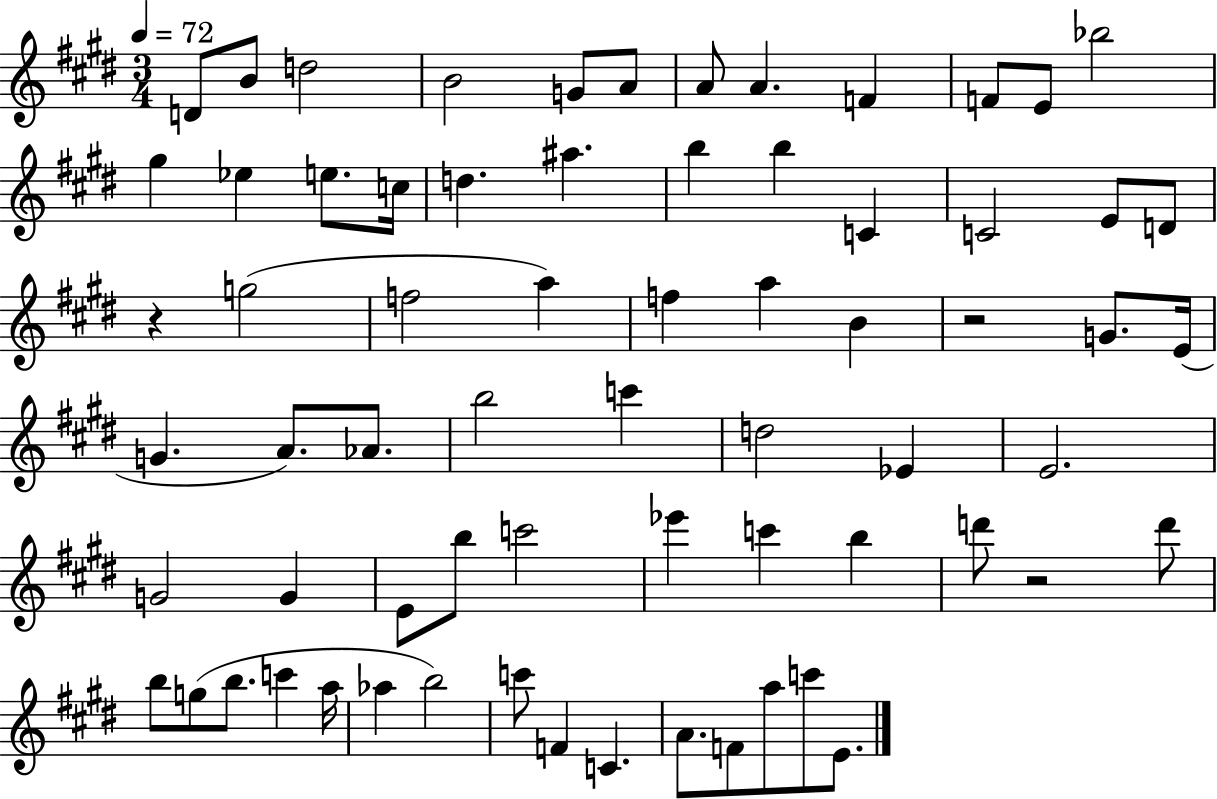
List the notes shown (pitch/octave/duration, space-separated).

D4/e B4/e D5/h B4/h G4/e A4/e A4/e A4/q. F4/q F4/e E4/e Bb5/h G#5/q Eb5/q E5/e. C5/s D5/q. A#5/q. B5/q B5/q C4/q C4/h E4/e D4/e R/q G5/h F5/h A5/q F5/q A5/q B4/q R/h G4/e. E4/s G4/q. A4/e. Ab4/e. B5/h C6/q D5/h Eb4/q E4/h. G4/h G4/q E4/e B5/e C6/h Eb6/q C6/q B5/q D6/e R/h D6/e B5/e G5/e B5/e. C6/q A5/s Ab5/q B5/h C6/e F4/q C4/q. A4/e. F4/e A5/e C6/e E4/e.